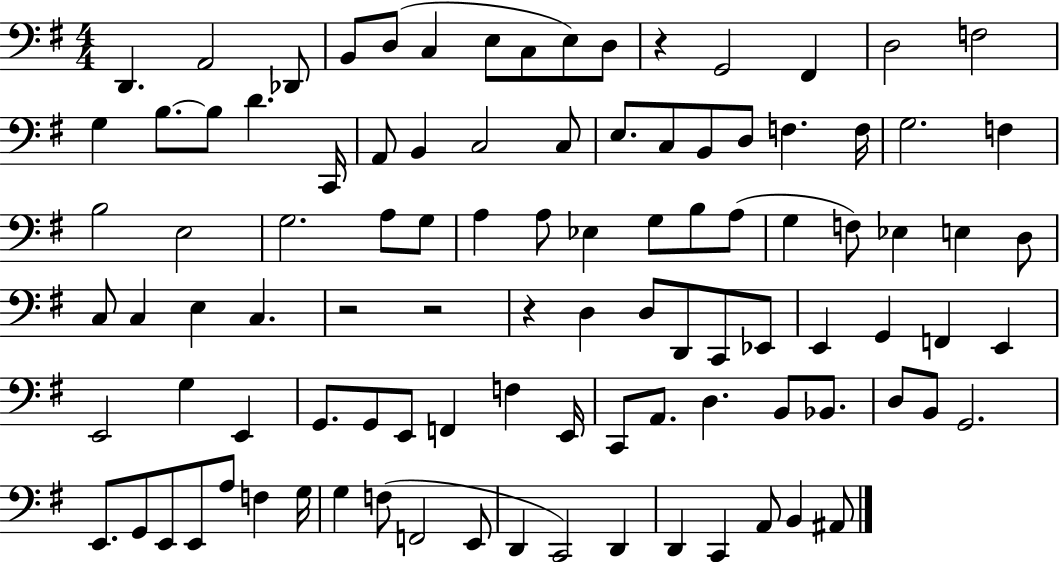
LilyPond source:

{
  \clef bass
  \numericTimeSignature
  \time 4/4
  \key g \major
  d,4. a,2 des,8 | b,8 d8( c4 e8 c8 e8) d8 | r4 g,2 fis,4 | d2 f2 | \break g4 b8.~ b8 d'4. c,16 | a,8 b,4 c2 c8 | e8. c8 b,8 d8 f4. f16 | g2. f4 | \break b2 e2 | g2. a8 g8 | a4 a8 ees4 g8 b8 a8( | g4 f8) ees4 e4 d8 | \break c8 c4 e4 c4. | r2 r2 | r4 d4 d8 d,8 c,8 ees,8 | e,4 g,4 f,4 e,4 | \break e,2 g4 e,4 | g,8. g,8 e,8 f,4 f4 e,16 | c,8 a,8. d4. b,8 bes,8. | d8 b,8 g,2. | \break e,8. g,8 e,8 e,8 a8 f4 g16 | g4 f8( f,2 e,8 | d,4 c,2) d,4 | d,4 c,4 a,8 b,4 ais,8 | \break \bar "|."
}